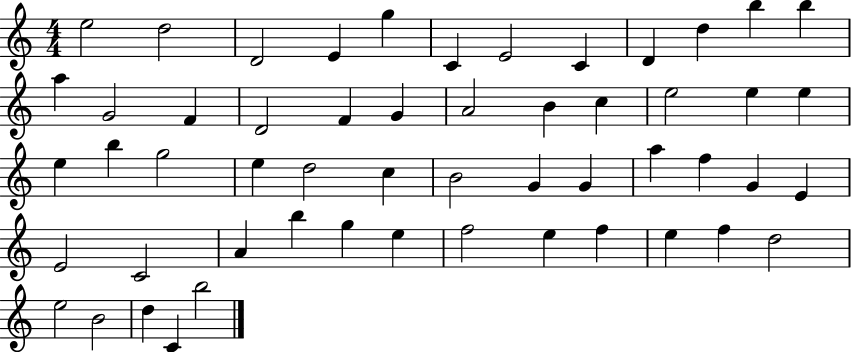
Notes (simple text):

E5/h D5/h D4/h E4/q G5/q C4/q E4/h C4/q D4/q D5/q B5/q B5/q A5/q G4/h F4/q D4/h F4/q G4/q A4/h B4/q C5/q E5/h E5/q E5/q E5/q B5/q G5/h E5/q D5/h C5/q B4/h G4/q G4/q A5/q F5/q G4/q E4/q E4/h C4/h A4/q B5/q G5/q E5/q F5/h E5/q F5/q E5/q F5/q D5/h E5/h B4/h D5/q C4/q B5/h